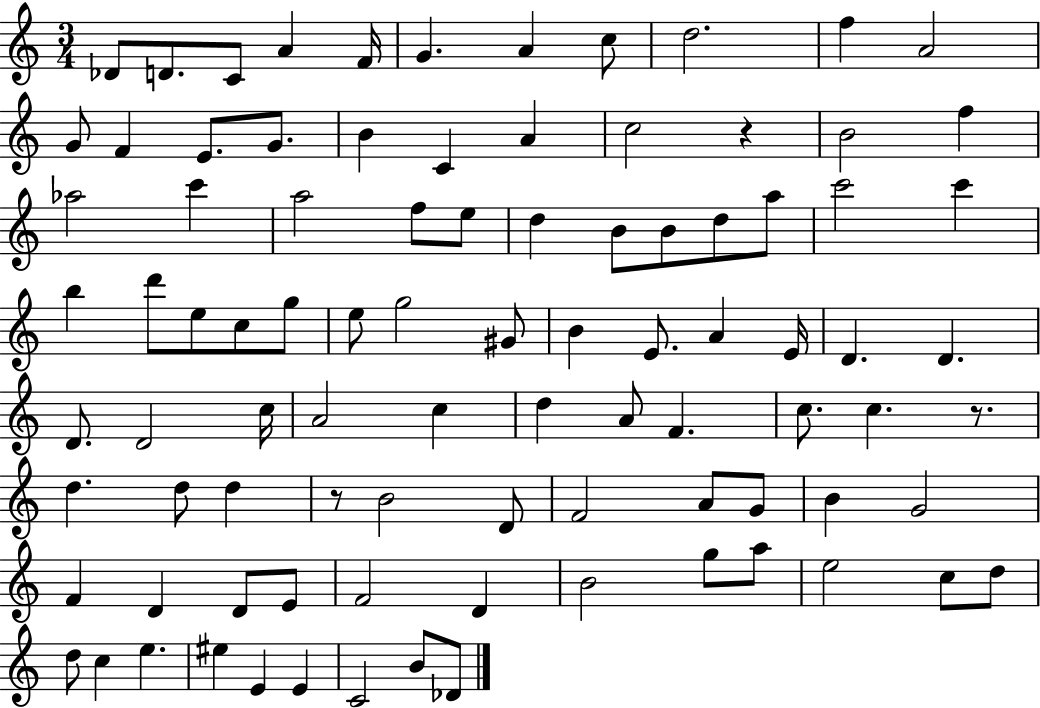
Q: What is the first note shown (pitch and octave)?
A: Db4